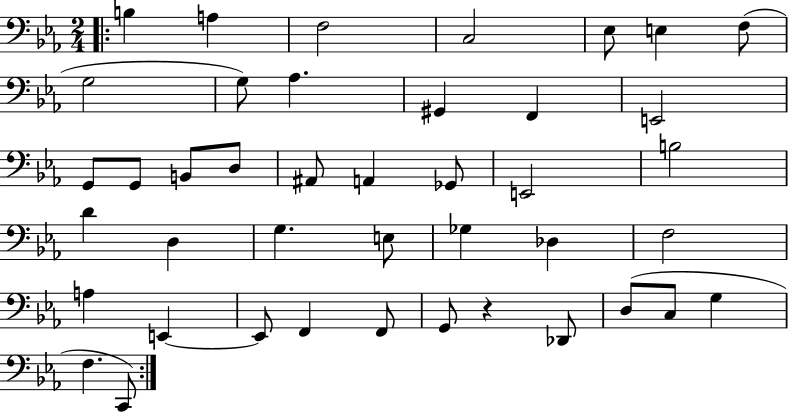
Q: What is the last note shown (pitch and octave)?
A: C2